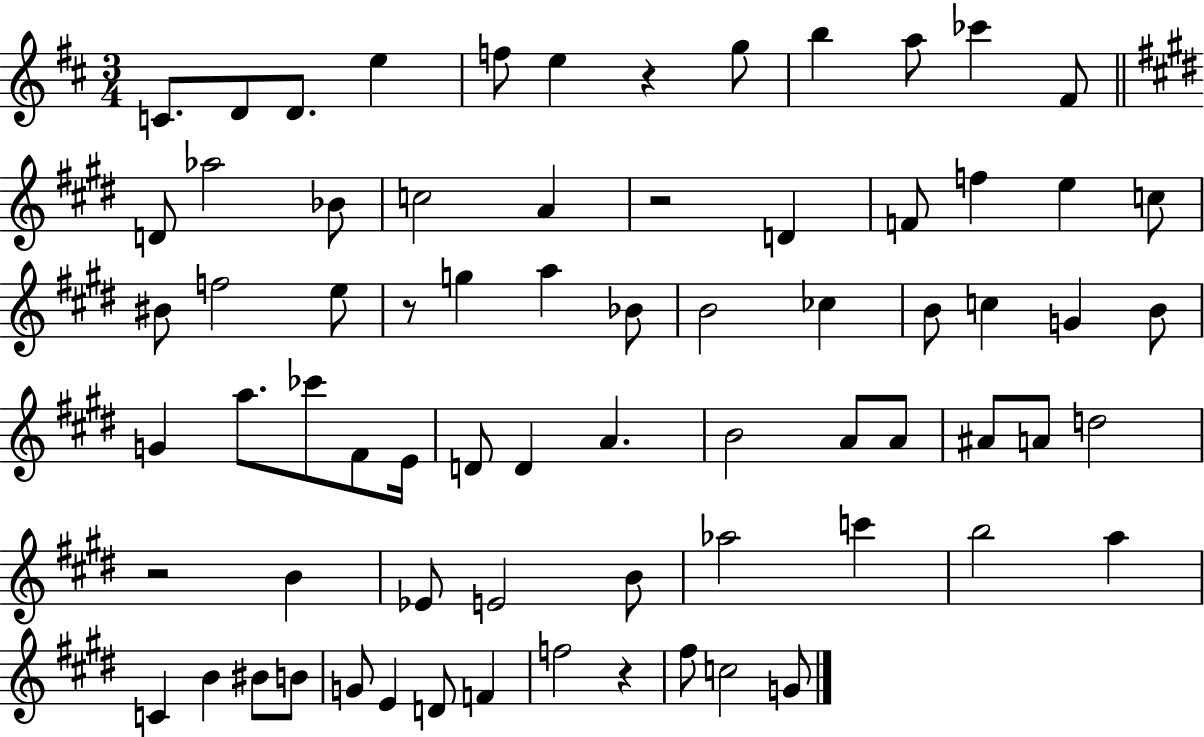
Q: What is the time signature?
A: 3/4